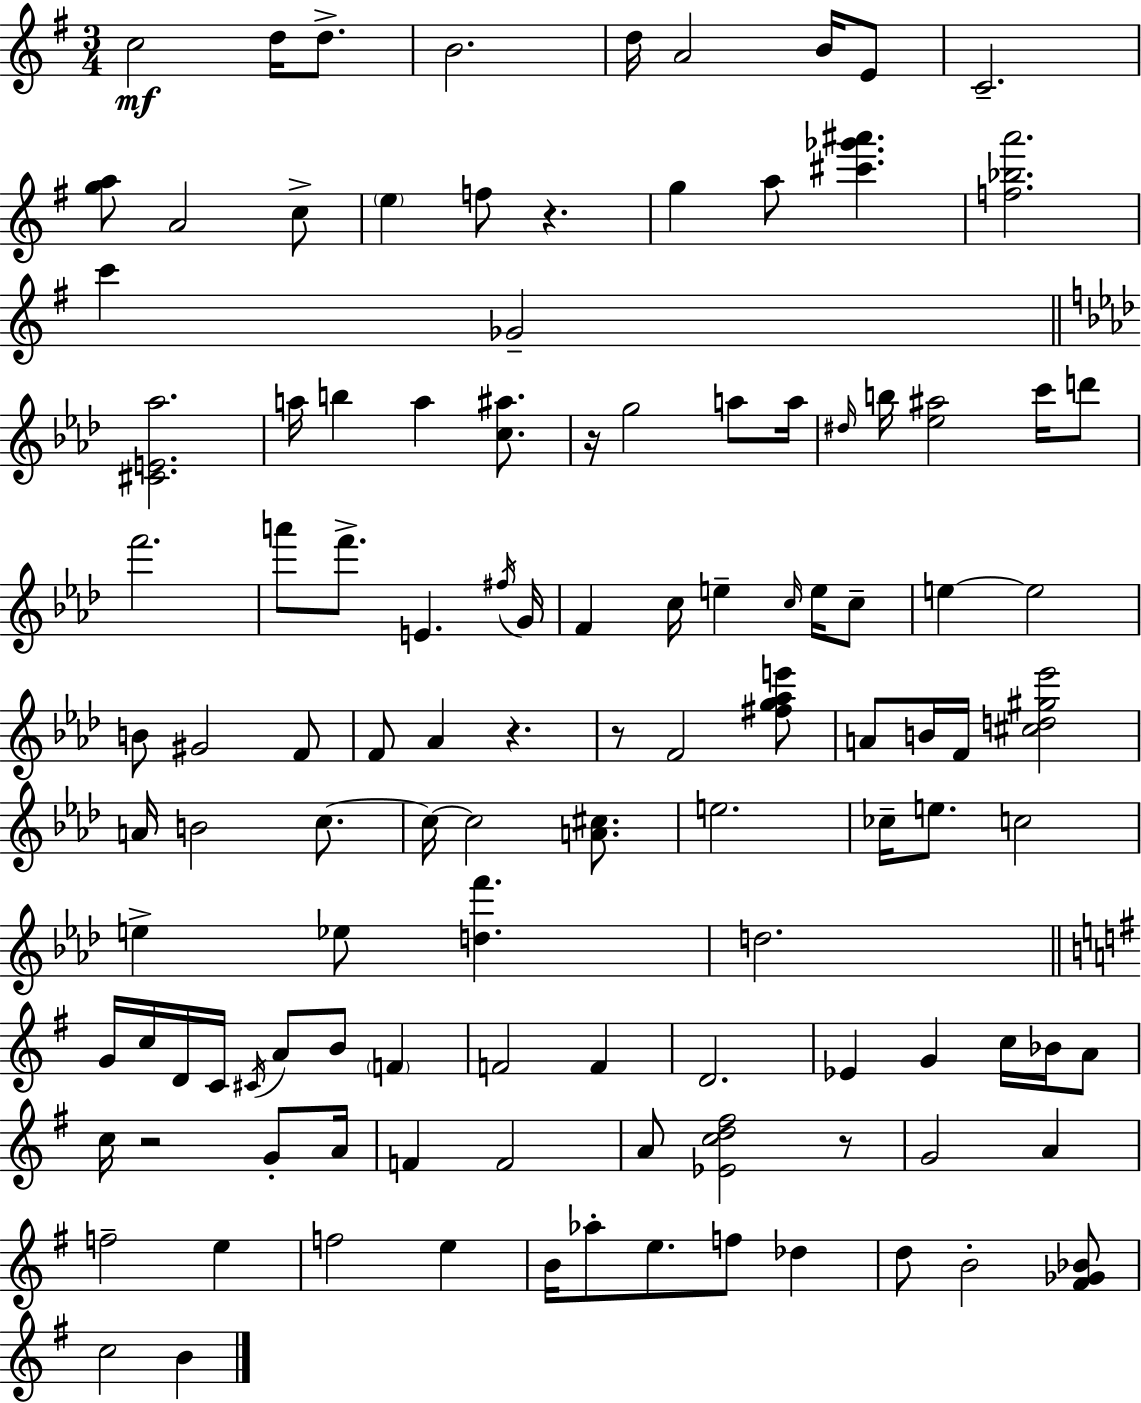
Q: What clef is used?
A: treble